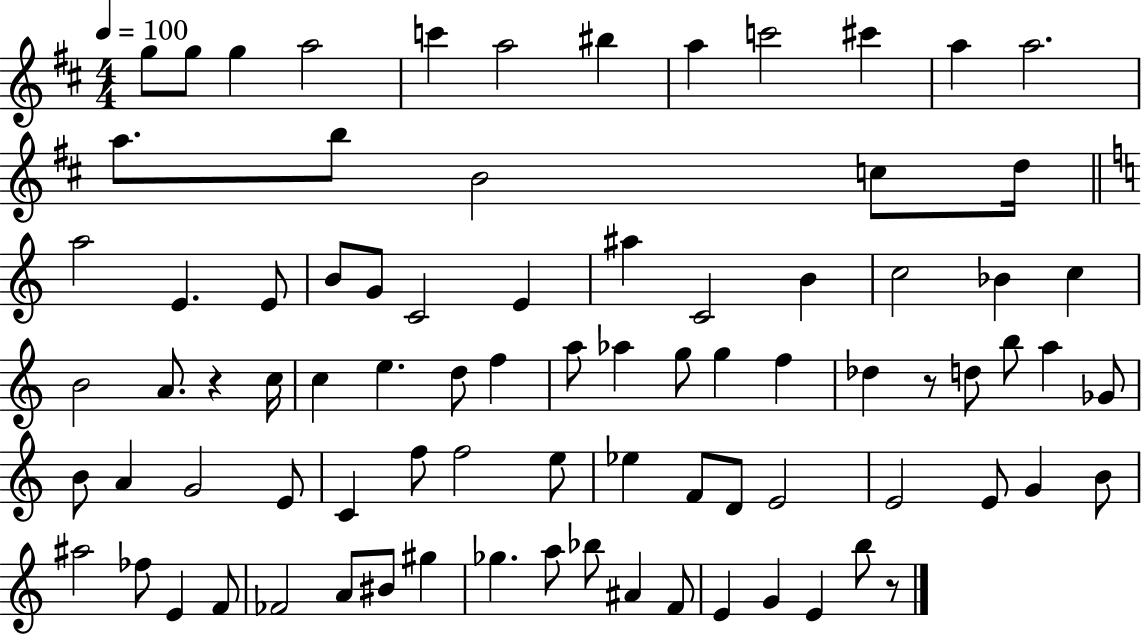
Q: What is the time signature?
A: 4/4